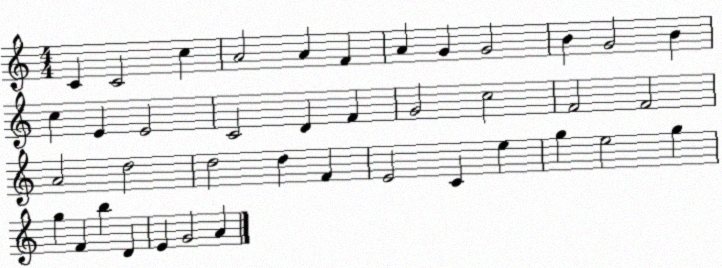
X:1
T:
M:4/4
L:1/8
K:C
C2 C4 c2 | A4 A2 F2 | A2 G2 G4 | B2 G4 B2 |
c2 E2 E4 | C4 D2 F2 | G4 c4 | F4 F4 |
A4 d4 | d4 d2 F2 | E4 C2 e2 | g2 e4 g2 |
g2 F2 b2 D2 | E2 G4 A2 |]